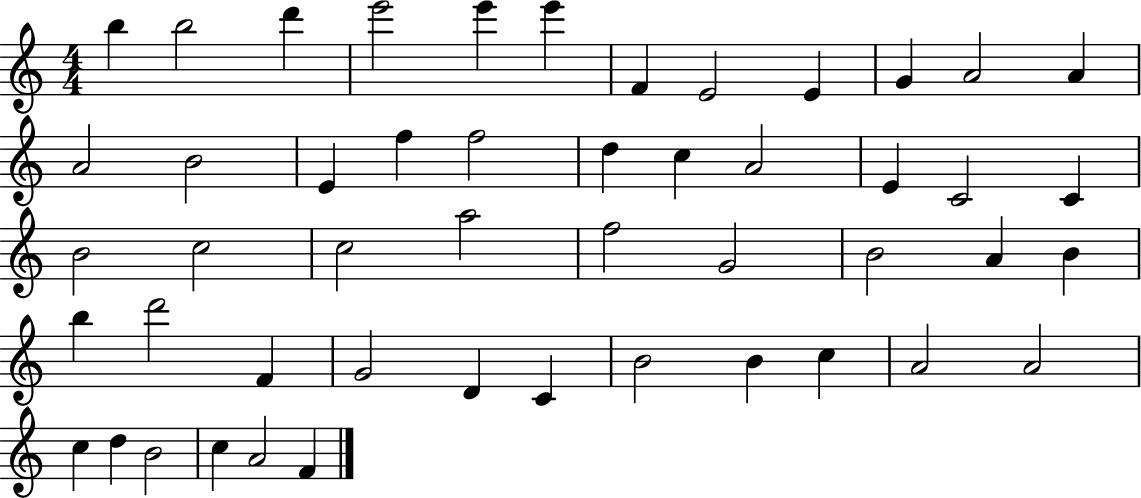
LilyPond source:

{
  \clef treble
  \numericTimeSignature
  \time 4/4
  \key c \major
  b''4 b''2 d'''4 | e'''2 e'''4 e'''4 | f'4 e'2 e'4 | g'4 a'2 a'4 | \break a'2 b'2 | e'4 f''4 f''2 | d''4 c''4 a'2 | e'4 c'2 c'4 | \break b'2 c''2 | c''2 a''2 | f''2 g'2 | b'2 a'4 b'4 | \break b''4 d'''2 f'4 | g'2 d'4 c'4 | b'2 b'4 c''4 | a'2 a'2 | \break c''4 d''4 b'2 | c''4 a'2 f'4 | \bar "|."
}